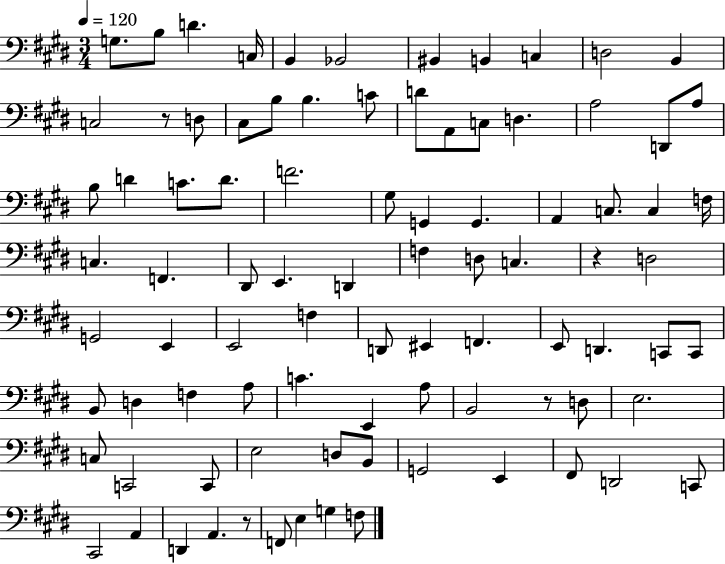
G3/e. B3/e D4/q. C3/s B2/q Bb2/h B#2/q B2/q C3/q D3/h B2/q C3/h R/e D3/e C#3/e B3/e B3/q. C4/e D4/e A2/e C3/e D3/q. A3/h D2/e A3/e B3/e D4/q C4/e. D4/e. F4/h. G#3/e G2/q G2/q. A2/q C3/e. C3/q F3/s C3/q. F2/q. D#2/e E2/q. D2/q F3/q D3/e C3/q. R/q D3/h G2/h E2/q E2/h F3/q D2/e E#2/q F2/q. E2/e D2/q. C2/e C2/e B2/e D3/q F3/q A3/e C4/q. E2/q A3/e B2/h R/e D3/e E3/h. C3/e C2/h C2/e E3/h D3/e B2/e G2/h E2/q F#2/e D2/h C2/e C#2/h A2/q D2/q A2/q. R/e F2/e E3/q G3/q F3/e